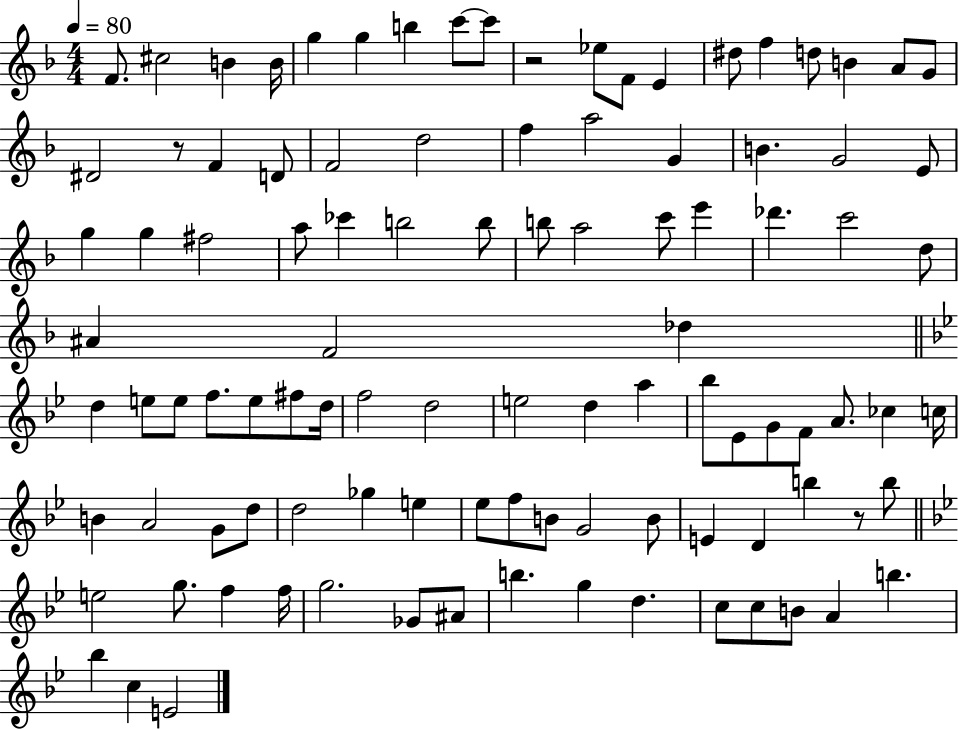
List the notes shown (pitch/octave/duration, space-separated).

F4/e. C#5/h B4/q B4/s G5/q G5/q B5/q C6/e C6/e R/h Eb5/e F4/e E4/q D#5/e F5/q D5/e B4/q A4/e G4/e D#4/h R/e F4/q D4/e F4/h D5/h F5/q A5/h G4/q B4/q. G4/h E4/e G5/q G5/q F#5/h A5/e Cb6/q B5/h B5/e B5/e A5/h C6/e E6/q Db6/q. C6/h D5/e A#4/q F4/h Db5/q D5/q E5/e E5/e F5/e. E5/e F#5/e D5/s F5/h D5/h E5/h D5/q A5/q Bb5/e Eb4/e G4/e F4/e A4/e. Cb5/q C5/s B4/q A4/h G4/e D5/e D5/h Gb5/q E5/q Eb5/e F5/e B4/e G4/h B4/e E4/q D4/q B5/q R/e B5/e E5/h G5/e. F5/q F5/s G5/h. Gb4/e A#4/e B5/q. G5/q D5/q. C5/e C5/e B4/e A4/q B5/q. Bb5/q C5/q E4/h